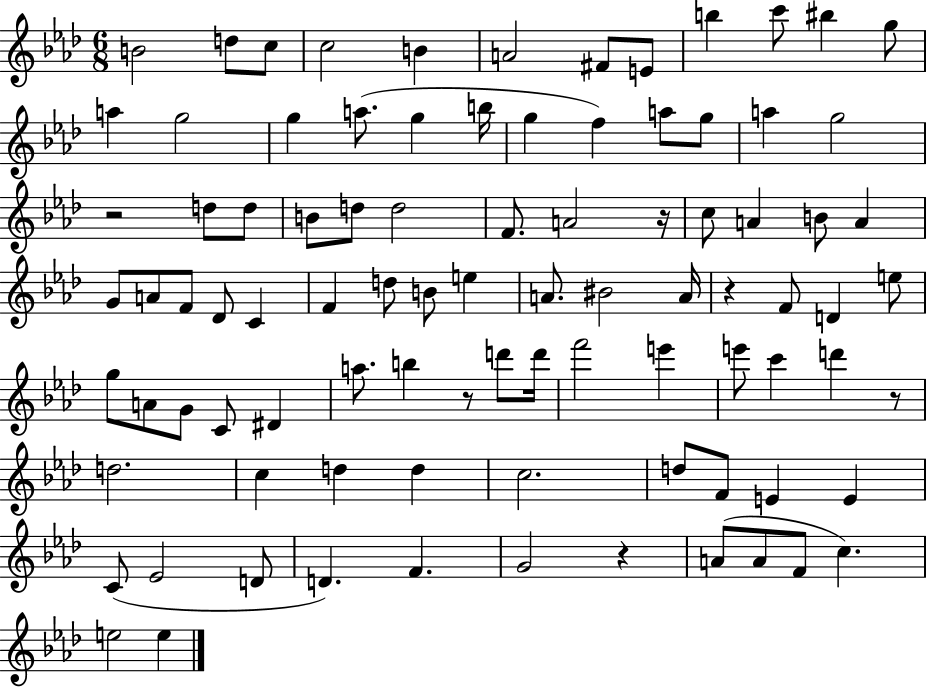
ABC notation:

X:1
T:
M:6/8
L:1/8
K:Ab
=B4 =d c | c4 =B2 | =A4 ^F =E | =b2 c' ^b2 g |
=a2 g4 | g2 (=a3/2 g2 =b/2 | g2 f2) =a g | =a2 g4 |
z4 =d =d | =B =d =d4 | F3/2 =A4 z/2 | c =A2 =B =A2 |
G =A F D C2 | F2 =d =B =e2 | =A3/2 ^B4 =A/2 | z2 F =D2 =e |
g =A G C ^D2 | =a3/2 =b2 z =d' =d'/2 | f'4 =e'2 | =e' c'2 =d'2 z |
=d6 | c2 =d2 =d2 | c6 | =d F =E2 =E2 |
(C E4 =D | =D3) F3 | G4 z2 | (=A =A F c3) |
=e4 =e2 |]